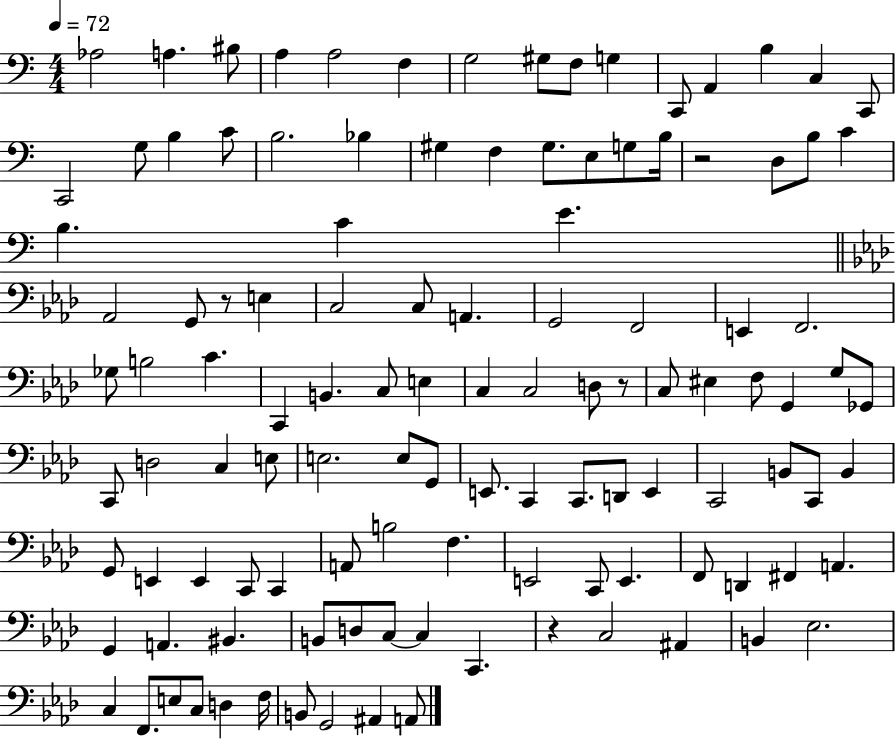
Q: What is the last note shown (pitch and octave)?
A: A2